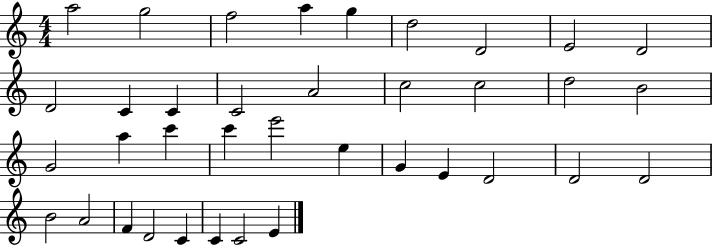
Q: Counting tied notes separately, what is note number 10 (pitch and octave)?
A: D4